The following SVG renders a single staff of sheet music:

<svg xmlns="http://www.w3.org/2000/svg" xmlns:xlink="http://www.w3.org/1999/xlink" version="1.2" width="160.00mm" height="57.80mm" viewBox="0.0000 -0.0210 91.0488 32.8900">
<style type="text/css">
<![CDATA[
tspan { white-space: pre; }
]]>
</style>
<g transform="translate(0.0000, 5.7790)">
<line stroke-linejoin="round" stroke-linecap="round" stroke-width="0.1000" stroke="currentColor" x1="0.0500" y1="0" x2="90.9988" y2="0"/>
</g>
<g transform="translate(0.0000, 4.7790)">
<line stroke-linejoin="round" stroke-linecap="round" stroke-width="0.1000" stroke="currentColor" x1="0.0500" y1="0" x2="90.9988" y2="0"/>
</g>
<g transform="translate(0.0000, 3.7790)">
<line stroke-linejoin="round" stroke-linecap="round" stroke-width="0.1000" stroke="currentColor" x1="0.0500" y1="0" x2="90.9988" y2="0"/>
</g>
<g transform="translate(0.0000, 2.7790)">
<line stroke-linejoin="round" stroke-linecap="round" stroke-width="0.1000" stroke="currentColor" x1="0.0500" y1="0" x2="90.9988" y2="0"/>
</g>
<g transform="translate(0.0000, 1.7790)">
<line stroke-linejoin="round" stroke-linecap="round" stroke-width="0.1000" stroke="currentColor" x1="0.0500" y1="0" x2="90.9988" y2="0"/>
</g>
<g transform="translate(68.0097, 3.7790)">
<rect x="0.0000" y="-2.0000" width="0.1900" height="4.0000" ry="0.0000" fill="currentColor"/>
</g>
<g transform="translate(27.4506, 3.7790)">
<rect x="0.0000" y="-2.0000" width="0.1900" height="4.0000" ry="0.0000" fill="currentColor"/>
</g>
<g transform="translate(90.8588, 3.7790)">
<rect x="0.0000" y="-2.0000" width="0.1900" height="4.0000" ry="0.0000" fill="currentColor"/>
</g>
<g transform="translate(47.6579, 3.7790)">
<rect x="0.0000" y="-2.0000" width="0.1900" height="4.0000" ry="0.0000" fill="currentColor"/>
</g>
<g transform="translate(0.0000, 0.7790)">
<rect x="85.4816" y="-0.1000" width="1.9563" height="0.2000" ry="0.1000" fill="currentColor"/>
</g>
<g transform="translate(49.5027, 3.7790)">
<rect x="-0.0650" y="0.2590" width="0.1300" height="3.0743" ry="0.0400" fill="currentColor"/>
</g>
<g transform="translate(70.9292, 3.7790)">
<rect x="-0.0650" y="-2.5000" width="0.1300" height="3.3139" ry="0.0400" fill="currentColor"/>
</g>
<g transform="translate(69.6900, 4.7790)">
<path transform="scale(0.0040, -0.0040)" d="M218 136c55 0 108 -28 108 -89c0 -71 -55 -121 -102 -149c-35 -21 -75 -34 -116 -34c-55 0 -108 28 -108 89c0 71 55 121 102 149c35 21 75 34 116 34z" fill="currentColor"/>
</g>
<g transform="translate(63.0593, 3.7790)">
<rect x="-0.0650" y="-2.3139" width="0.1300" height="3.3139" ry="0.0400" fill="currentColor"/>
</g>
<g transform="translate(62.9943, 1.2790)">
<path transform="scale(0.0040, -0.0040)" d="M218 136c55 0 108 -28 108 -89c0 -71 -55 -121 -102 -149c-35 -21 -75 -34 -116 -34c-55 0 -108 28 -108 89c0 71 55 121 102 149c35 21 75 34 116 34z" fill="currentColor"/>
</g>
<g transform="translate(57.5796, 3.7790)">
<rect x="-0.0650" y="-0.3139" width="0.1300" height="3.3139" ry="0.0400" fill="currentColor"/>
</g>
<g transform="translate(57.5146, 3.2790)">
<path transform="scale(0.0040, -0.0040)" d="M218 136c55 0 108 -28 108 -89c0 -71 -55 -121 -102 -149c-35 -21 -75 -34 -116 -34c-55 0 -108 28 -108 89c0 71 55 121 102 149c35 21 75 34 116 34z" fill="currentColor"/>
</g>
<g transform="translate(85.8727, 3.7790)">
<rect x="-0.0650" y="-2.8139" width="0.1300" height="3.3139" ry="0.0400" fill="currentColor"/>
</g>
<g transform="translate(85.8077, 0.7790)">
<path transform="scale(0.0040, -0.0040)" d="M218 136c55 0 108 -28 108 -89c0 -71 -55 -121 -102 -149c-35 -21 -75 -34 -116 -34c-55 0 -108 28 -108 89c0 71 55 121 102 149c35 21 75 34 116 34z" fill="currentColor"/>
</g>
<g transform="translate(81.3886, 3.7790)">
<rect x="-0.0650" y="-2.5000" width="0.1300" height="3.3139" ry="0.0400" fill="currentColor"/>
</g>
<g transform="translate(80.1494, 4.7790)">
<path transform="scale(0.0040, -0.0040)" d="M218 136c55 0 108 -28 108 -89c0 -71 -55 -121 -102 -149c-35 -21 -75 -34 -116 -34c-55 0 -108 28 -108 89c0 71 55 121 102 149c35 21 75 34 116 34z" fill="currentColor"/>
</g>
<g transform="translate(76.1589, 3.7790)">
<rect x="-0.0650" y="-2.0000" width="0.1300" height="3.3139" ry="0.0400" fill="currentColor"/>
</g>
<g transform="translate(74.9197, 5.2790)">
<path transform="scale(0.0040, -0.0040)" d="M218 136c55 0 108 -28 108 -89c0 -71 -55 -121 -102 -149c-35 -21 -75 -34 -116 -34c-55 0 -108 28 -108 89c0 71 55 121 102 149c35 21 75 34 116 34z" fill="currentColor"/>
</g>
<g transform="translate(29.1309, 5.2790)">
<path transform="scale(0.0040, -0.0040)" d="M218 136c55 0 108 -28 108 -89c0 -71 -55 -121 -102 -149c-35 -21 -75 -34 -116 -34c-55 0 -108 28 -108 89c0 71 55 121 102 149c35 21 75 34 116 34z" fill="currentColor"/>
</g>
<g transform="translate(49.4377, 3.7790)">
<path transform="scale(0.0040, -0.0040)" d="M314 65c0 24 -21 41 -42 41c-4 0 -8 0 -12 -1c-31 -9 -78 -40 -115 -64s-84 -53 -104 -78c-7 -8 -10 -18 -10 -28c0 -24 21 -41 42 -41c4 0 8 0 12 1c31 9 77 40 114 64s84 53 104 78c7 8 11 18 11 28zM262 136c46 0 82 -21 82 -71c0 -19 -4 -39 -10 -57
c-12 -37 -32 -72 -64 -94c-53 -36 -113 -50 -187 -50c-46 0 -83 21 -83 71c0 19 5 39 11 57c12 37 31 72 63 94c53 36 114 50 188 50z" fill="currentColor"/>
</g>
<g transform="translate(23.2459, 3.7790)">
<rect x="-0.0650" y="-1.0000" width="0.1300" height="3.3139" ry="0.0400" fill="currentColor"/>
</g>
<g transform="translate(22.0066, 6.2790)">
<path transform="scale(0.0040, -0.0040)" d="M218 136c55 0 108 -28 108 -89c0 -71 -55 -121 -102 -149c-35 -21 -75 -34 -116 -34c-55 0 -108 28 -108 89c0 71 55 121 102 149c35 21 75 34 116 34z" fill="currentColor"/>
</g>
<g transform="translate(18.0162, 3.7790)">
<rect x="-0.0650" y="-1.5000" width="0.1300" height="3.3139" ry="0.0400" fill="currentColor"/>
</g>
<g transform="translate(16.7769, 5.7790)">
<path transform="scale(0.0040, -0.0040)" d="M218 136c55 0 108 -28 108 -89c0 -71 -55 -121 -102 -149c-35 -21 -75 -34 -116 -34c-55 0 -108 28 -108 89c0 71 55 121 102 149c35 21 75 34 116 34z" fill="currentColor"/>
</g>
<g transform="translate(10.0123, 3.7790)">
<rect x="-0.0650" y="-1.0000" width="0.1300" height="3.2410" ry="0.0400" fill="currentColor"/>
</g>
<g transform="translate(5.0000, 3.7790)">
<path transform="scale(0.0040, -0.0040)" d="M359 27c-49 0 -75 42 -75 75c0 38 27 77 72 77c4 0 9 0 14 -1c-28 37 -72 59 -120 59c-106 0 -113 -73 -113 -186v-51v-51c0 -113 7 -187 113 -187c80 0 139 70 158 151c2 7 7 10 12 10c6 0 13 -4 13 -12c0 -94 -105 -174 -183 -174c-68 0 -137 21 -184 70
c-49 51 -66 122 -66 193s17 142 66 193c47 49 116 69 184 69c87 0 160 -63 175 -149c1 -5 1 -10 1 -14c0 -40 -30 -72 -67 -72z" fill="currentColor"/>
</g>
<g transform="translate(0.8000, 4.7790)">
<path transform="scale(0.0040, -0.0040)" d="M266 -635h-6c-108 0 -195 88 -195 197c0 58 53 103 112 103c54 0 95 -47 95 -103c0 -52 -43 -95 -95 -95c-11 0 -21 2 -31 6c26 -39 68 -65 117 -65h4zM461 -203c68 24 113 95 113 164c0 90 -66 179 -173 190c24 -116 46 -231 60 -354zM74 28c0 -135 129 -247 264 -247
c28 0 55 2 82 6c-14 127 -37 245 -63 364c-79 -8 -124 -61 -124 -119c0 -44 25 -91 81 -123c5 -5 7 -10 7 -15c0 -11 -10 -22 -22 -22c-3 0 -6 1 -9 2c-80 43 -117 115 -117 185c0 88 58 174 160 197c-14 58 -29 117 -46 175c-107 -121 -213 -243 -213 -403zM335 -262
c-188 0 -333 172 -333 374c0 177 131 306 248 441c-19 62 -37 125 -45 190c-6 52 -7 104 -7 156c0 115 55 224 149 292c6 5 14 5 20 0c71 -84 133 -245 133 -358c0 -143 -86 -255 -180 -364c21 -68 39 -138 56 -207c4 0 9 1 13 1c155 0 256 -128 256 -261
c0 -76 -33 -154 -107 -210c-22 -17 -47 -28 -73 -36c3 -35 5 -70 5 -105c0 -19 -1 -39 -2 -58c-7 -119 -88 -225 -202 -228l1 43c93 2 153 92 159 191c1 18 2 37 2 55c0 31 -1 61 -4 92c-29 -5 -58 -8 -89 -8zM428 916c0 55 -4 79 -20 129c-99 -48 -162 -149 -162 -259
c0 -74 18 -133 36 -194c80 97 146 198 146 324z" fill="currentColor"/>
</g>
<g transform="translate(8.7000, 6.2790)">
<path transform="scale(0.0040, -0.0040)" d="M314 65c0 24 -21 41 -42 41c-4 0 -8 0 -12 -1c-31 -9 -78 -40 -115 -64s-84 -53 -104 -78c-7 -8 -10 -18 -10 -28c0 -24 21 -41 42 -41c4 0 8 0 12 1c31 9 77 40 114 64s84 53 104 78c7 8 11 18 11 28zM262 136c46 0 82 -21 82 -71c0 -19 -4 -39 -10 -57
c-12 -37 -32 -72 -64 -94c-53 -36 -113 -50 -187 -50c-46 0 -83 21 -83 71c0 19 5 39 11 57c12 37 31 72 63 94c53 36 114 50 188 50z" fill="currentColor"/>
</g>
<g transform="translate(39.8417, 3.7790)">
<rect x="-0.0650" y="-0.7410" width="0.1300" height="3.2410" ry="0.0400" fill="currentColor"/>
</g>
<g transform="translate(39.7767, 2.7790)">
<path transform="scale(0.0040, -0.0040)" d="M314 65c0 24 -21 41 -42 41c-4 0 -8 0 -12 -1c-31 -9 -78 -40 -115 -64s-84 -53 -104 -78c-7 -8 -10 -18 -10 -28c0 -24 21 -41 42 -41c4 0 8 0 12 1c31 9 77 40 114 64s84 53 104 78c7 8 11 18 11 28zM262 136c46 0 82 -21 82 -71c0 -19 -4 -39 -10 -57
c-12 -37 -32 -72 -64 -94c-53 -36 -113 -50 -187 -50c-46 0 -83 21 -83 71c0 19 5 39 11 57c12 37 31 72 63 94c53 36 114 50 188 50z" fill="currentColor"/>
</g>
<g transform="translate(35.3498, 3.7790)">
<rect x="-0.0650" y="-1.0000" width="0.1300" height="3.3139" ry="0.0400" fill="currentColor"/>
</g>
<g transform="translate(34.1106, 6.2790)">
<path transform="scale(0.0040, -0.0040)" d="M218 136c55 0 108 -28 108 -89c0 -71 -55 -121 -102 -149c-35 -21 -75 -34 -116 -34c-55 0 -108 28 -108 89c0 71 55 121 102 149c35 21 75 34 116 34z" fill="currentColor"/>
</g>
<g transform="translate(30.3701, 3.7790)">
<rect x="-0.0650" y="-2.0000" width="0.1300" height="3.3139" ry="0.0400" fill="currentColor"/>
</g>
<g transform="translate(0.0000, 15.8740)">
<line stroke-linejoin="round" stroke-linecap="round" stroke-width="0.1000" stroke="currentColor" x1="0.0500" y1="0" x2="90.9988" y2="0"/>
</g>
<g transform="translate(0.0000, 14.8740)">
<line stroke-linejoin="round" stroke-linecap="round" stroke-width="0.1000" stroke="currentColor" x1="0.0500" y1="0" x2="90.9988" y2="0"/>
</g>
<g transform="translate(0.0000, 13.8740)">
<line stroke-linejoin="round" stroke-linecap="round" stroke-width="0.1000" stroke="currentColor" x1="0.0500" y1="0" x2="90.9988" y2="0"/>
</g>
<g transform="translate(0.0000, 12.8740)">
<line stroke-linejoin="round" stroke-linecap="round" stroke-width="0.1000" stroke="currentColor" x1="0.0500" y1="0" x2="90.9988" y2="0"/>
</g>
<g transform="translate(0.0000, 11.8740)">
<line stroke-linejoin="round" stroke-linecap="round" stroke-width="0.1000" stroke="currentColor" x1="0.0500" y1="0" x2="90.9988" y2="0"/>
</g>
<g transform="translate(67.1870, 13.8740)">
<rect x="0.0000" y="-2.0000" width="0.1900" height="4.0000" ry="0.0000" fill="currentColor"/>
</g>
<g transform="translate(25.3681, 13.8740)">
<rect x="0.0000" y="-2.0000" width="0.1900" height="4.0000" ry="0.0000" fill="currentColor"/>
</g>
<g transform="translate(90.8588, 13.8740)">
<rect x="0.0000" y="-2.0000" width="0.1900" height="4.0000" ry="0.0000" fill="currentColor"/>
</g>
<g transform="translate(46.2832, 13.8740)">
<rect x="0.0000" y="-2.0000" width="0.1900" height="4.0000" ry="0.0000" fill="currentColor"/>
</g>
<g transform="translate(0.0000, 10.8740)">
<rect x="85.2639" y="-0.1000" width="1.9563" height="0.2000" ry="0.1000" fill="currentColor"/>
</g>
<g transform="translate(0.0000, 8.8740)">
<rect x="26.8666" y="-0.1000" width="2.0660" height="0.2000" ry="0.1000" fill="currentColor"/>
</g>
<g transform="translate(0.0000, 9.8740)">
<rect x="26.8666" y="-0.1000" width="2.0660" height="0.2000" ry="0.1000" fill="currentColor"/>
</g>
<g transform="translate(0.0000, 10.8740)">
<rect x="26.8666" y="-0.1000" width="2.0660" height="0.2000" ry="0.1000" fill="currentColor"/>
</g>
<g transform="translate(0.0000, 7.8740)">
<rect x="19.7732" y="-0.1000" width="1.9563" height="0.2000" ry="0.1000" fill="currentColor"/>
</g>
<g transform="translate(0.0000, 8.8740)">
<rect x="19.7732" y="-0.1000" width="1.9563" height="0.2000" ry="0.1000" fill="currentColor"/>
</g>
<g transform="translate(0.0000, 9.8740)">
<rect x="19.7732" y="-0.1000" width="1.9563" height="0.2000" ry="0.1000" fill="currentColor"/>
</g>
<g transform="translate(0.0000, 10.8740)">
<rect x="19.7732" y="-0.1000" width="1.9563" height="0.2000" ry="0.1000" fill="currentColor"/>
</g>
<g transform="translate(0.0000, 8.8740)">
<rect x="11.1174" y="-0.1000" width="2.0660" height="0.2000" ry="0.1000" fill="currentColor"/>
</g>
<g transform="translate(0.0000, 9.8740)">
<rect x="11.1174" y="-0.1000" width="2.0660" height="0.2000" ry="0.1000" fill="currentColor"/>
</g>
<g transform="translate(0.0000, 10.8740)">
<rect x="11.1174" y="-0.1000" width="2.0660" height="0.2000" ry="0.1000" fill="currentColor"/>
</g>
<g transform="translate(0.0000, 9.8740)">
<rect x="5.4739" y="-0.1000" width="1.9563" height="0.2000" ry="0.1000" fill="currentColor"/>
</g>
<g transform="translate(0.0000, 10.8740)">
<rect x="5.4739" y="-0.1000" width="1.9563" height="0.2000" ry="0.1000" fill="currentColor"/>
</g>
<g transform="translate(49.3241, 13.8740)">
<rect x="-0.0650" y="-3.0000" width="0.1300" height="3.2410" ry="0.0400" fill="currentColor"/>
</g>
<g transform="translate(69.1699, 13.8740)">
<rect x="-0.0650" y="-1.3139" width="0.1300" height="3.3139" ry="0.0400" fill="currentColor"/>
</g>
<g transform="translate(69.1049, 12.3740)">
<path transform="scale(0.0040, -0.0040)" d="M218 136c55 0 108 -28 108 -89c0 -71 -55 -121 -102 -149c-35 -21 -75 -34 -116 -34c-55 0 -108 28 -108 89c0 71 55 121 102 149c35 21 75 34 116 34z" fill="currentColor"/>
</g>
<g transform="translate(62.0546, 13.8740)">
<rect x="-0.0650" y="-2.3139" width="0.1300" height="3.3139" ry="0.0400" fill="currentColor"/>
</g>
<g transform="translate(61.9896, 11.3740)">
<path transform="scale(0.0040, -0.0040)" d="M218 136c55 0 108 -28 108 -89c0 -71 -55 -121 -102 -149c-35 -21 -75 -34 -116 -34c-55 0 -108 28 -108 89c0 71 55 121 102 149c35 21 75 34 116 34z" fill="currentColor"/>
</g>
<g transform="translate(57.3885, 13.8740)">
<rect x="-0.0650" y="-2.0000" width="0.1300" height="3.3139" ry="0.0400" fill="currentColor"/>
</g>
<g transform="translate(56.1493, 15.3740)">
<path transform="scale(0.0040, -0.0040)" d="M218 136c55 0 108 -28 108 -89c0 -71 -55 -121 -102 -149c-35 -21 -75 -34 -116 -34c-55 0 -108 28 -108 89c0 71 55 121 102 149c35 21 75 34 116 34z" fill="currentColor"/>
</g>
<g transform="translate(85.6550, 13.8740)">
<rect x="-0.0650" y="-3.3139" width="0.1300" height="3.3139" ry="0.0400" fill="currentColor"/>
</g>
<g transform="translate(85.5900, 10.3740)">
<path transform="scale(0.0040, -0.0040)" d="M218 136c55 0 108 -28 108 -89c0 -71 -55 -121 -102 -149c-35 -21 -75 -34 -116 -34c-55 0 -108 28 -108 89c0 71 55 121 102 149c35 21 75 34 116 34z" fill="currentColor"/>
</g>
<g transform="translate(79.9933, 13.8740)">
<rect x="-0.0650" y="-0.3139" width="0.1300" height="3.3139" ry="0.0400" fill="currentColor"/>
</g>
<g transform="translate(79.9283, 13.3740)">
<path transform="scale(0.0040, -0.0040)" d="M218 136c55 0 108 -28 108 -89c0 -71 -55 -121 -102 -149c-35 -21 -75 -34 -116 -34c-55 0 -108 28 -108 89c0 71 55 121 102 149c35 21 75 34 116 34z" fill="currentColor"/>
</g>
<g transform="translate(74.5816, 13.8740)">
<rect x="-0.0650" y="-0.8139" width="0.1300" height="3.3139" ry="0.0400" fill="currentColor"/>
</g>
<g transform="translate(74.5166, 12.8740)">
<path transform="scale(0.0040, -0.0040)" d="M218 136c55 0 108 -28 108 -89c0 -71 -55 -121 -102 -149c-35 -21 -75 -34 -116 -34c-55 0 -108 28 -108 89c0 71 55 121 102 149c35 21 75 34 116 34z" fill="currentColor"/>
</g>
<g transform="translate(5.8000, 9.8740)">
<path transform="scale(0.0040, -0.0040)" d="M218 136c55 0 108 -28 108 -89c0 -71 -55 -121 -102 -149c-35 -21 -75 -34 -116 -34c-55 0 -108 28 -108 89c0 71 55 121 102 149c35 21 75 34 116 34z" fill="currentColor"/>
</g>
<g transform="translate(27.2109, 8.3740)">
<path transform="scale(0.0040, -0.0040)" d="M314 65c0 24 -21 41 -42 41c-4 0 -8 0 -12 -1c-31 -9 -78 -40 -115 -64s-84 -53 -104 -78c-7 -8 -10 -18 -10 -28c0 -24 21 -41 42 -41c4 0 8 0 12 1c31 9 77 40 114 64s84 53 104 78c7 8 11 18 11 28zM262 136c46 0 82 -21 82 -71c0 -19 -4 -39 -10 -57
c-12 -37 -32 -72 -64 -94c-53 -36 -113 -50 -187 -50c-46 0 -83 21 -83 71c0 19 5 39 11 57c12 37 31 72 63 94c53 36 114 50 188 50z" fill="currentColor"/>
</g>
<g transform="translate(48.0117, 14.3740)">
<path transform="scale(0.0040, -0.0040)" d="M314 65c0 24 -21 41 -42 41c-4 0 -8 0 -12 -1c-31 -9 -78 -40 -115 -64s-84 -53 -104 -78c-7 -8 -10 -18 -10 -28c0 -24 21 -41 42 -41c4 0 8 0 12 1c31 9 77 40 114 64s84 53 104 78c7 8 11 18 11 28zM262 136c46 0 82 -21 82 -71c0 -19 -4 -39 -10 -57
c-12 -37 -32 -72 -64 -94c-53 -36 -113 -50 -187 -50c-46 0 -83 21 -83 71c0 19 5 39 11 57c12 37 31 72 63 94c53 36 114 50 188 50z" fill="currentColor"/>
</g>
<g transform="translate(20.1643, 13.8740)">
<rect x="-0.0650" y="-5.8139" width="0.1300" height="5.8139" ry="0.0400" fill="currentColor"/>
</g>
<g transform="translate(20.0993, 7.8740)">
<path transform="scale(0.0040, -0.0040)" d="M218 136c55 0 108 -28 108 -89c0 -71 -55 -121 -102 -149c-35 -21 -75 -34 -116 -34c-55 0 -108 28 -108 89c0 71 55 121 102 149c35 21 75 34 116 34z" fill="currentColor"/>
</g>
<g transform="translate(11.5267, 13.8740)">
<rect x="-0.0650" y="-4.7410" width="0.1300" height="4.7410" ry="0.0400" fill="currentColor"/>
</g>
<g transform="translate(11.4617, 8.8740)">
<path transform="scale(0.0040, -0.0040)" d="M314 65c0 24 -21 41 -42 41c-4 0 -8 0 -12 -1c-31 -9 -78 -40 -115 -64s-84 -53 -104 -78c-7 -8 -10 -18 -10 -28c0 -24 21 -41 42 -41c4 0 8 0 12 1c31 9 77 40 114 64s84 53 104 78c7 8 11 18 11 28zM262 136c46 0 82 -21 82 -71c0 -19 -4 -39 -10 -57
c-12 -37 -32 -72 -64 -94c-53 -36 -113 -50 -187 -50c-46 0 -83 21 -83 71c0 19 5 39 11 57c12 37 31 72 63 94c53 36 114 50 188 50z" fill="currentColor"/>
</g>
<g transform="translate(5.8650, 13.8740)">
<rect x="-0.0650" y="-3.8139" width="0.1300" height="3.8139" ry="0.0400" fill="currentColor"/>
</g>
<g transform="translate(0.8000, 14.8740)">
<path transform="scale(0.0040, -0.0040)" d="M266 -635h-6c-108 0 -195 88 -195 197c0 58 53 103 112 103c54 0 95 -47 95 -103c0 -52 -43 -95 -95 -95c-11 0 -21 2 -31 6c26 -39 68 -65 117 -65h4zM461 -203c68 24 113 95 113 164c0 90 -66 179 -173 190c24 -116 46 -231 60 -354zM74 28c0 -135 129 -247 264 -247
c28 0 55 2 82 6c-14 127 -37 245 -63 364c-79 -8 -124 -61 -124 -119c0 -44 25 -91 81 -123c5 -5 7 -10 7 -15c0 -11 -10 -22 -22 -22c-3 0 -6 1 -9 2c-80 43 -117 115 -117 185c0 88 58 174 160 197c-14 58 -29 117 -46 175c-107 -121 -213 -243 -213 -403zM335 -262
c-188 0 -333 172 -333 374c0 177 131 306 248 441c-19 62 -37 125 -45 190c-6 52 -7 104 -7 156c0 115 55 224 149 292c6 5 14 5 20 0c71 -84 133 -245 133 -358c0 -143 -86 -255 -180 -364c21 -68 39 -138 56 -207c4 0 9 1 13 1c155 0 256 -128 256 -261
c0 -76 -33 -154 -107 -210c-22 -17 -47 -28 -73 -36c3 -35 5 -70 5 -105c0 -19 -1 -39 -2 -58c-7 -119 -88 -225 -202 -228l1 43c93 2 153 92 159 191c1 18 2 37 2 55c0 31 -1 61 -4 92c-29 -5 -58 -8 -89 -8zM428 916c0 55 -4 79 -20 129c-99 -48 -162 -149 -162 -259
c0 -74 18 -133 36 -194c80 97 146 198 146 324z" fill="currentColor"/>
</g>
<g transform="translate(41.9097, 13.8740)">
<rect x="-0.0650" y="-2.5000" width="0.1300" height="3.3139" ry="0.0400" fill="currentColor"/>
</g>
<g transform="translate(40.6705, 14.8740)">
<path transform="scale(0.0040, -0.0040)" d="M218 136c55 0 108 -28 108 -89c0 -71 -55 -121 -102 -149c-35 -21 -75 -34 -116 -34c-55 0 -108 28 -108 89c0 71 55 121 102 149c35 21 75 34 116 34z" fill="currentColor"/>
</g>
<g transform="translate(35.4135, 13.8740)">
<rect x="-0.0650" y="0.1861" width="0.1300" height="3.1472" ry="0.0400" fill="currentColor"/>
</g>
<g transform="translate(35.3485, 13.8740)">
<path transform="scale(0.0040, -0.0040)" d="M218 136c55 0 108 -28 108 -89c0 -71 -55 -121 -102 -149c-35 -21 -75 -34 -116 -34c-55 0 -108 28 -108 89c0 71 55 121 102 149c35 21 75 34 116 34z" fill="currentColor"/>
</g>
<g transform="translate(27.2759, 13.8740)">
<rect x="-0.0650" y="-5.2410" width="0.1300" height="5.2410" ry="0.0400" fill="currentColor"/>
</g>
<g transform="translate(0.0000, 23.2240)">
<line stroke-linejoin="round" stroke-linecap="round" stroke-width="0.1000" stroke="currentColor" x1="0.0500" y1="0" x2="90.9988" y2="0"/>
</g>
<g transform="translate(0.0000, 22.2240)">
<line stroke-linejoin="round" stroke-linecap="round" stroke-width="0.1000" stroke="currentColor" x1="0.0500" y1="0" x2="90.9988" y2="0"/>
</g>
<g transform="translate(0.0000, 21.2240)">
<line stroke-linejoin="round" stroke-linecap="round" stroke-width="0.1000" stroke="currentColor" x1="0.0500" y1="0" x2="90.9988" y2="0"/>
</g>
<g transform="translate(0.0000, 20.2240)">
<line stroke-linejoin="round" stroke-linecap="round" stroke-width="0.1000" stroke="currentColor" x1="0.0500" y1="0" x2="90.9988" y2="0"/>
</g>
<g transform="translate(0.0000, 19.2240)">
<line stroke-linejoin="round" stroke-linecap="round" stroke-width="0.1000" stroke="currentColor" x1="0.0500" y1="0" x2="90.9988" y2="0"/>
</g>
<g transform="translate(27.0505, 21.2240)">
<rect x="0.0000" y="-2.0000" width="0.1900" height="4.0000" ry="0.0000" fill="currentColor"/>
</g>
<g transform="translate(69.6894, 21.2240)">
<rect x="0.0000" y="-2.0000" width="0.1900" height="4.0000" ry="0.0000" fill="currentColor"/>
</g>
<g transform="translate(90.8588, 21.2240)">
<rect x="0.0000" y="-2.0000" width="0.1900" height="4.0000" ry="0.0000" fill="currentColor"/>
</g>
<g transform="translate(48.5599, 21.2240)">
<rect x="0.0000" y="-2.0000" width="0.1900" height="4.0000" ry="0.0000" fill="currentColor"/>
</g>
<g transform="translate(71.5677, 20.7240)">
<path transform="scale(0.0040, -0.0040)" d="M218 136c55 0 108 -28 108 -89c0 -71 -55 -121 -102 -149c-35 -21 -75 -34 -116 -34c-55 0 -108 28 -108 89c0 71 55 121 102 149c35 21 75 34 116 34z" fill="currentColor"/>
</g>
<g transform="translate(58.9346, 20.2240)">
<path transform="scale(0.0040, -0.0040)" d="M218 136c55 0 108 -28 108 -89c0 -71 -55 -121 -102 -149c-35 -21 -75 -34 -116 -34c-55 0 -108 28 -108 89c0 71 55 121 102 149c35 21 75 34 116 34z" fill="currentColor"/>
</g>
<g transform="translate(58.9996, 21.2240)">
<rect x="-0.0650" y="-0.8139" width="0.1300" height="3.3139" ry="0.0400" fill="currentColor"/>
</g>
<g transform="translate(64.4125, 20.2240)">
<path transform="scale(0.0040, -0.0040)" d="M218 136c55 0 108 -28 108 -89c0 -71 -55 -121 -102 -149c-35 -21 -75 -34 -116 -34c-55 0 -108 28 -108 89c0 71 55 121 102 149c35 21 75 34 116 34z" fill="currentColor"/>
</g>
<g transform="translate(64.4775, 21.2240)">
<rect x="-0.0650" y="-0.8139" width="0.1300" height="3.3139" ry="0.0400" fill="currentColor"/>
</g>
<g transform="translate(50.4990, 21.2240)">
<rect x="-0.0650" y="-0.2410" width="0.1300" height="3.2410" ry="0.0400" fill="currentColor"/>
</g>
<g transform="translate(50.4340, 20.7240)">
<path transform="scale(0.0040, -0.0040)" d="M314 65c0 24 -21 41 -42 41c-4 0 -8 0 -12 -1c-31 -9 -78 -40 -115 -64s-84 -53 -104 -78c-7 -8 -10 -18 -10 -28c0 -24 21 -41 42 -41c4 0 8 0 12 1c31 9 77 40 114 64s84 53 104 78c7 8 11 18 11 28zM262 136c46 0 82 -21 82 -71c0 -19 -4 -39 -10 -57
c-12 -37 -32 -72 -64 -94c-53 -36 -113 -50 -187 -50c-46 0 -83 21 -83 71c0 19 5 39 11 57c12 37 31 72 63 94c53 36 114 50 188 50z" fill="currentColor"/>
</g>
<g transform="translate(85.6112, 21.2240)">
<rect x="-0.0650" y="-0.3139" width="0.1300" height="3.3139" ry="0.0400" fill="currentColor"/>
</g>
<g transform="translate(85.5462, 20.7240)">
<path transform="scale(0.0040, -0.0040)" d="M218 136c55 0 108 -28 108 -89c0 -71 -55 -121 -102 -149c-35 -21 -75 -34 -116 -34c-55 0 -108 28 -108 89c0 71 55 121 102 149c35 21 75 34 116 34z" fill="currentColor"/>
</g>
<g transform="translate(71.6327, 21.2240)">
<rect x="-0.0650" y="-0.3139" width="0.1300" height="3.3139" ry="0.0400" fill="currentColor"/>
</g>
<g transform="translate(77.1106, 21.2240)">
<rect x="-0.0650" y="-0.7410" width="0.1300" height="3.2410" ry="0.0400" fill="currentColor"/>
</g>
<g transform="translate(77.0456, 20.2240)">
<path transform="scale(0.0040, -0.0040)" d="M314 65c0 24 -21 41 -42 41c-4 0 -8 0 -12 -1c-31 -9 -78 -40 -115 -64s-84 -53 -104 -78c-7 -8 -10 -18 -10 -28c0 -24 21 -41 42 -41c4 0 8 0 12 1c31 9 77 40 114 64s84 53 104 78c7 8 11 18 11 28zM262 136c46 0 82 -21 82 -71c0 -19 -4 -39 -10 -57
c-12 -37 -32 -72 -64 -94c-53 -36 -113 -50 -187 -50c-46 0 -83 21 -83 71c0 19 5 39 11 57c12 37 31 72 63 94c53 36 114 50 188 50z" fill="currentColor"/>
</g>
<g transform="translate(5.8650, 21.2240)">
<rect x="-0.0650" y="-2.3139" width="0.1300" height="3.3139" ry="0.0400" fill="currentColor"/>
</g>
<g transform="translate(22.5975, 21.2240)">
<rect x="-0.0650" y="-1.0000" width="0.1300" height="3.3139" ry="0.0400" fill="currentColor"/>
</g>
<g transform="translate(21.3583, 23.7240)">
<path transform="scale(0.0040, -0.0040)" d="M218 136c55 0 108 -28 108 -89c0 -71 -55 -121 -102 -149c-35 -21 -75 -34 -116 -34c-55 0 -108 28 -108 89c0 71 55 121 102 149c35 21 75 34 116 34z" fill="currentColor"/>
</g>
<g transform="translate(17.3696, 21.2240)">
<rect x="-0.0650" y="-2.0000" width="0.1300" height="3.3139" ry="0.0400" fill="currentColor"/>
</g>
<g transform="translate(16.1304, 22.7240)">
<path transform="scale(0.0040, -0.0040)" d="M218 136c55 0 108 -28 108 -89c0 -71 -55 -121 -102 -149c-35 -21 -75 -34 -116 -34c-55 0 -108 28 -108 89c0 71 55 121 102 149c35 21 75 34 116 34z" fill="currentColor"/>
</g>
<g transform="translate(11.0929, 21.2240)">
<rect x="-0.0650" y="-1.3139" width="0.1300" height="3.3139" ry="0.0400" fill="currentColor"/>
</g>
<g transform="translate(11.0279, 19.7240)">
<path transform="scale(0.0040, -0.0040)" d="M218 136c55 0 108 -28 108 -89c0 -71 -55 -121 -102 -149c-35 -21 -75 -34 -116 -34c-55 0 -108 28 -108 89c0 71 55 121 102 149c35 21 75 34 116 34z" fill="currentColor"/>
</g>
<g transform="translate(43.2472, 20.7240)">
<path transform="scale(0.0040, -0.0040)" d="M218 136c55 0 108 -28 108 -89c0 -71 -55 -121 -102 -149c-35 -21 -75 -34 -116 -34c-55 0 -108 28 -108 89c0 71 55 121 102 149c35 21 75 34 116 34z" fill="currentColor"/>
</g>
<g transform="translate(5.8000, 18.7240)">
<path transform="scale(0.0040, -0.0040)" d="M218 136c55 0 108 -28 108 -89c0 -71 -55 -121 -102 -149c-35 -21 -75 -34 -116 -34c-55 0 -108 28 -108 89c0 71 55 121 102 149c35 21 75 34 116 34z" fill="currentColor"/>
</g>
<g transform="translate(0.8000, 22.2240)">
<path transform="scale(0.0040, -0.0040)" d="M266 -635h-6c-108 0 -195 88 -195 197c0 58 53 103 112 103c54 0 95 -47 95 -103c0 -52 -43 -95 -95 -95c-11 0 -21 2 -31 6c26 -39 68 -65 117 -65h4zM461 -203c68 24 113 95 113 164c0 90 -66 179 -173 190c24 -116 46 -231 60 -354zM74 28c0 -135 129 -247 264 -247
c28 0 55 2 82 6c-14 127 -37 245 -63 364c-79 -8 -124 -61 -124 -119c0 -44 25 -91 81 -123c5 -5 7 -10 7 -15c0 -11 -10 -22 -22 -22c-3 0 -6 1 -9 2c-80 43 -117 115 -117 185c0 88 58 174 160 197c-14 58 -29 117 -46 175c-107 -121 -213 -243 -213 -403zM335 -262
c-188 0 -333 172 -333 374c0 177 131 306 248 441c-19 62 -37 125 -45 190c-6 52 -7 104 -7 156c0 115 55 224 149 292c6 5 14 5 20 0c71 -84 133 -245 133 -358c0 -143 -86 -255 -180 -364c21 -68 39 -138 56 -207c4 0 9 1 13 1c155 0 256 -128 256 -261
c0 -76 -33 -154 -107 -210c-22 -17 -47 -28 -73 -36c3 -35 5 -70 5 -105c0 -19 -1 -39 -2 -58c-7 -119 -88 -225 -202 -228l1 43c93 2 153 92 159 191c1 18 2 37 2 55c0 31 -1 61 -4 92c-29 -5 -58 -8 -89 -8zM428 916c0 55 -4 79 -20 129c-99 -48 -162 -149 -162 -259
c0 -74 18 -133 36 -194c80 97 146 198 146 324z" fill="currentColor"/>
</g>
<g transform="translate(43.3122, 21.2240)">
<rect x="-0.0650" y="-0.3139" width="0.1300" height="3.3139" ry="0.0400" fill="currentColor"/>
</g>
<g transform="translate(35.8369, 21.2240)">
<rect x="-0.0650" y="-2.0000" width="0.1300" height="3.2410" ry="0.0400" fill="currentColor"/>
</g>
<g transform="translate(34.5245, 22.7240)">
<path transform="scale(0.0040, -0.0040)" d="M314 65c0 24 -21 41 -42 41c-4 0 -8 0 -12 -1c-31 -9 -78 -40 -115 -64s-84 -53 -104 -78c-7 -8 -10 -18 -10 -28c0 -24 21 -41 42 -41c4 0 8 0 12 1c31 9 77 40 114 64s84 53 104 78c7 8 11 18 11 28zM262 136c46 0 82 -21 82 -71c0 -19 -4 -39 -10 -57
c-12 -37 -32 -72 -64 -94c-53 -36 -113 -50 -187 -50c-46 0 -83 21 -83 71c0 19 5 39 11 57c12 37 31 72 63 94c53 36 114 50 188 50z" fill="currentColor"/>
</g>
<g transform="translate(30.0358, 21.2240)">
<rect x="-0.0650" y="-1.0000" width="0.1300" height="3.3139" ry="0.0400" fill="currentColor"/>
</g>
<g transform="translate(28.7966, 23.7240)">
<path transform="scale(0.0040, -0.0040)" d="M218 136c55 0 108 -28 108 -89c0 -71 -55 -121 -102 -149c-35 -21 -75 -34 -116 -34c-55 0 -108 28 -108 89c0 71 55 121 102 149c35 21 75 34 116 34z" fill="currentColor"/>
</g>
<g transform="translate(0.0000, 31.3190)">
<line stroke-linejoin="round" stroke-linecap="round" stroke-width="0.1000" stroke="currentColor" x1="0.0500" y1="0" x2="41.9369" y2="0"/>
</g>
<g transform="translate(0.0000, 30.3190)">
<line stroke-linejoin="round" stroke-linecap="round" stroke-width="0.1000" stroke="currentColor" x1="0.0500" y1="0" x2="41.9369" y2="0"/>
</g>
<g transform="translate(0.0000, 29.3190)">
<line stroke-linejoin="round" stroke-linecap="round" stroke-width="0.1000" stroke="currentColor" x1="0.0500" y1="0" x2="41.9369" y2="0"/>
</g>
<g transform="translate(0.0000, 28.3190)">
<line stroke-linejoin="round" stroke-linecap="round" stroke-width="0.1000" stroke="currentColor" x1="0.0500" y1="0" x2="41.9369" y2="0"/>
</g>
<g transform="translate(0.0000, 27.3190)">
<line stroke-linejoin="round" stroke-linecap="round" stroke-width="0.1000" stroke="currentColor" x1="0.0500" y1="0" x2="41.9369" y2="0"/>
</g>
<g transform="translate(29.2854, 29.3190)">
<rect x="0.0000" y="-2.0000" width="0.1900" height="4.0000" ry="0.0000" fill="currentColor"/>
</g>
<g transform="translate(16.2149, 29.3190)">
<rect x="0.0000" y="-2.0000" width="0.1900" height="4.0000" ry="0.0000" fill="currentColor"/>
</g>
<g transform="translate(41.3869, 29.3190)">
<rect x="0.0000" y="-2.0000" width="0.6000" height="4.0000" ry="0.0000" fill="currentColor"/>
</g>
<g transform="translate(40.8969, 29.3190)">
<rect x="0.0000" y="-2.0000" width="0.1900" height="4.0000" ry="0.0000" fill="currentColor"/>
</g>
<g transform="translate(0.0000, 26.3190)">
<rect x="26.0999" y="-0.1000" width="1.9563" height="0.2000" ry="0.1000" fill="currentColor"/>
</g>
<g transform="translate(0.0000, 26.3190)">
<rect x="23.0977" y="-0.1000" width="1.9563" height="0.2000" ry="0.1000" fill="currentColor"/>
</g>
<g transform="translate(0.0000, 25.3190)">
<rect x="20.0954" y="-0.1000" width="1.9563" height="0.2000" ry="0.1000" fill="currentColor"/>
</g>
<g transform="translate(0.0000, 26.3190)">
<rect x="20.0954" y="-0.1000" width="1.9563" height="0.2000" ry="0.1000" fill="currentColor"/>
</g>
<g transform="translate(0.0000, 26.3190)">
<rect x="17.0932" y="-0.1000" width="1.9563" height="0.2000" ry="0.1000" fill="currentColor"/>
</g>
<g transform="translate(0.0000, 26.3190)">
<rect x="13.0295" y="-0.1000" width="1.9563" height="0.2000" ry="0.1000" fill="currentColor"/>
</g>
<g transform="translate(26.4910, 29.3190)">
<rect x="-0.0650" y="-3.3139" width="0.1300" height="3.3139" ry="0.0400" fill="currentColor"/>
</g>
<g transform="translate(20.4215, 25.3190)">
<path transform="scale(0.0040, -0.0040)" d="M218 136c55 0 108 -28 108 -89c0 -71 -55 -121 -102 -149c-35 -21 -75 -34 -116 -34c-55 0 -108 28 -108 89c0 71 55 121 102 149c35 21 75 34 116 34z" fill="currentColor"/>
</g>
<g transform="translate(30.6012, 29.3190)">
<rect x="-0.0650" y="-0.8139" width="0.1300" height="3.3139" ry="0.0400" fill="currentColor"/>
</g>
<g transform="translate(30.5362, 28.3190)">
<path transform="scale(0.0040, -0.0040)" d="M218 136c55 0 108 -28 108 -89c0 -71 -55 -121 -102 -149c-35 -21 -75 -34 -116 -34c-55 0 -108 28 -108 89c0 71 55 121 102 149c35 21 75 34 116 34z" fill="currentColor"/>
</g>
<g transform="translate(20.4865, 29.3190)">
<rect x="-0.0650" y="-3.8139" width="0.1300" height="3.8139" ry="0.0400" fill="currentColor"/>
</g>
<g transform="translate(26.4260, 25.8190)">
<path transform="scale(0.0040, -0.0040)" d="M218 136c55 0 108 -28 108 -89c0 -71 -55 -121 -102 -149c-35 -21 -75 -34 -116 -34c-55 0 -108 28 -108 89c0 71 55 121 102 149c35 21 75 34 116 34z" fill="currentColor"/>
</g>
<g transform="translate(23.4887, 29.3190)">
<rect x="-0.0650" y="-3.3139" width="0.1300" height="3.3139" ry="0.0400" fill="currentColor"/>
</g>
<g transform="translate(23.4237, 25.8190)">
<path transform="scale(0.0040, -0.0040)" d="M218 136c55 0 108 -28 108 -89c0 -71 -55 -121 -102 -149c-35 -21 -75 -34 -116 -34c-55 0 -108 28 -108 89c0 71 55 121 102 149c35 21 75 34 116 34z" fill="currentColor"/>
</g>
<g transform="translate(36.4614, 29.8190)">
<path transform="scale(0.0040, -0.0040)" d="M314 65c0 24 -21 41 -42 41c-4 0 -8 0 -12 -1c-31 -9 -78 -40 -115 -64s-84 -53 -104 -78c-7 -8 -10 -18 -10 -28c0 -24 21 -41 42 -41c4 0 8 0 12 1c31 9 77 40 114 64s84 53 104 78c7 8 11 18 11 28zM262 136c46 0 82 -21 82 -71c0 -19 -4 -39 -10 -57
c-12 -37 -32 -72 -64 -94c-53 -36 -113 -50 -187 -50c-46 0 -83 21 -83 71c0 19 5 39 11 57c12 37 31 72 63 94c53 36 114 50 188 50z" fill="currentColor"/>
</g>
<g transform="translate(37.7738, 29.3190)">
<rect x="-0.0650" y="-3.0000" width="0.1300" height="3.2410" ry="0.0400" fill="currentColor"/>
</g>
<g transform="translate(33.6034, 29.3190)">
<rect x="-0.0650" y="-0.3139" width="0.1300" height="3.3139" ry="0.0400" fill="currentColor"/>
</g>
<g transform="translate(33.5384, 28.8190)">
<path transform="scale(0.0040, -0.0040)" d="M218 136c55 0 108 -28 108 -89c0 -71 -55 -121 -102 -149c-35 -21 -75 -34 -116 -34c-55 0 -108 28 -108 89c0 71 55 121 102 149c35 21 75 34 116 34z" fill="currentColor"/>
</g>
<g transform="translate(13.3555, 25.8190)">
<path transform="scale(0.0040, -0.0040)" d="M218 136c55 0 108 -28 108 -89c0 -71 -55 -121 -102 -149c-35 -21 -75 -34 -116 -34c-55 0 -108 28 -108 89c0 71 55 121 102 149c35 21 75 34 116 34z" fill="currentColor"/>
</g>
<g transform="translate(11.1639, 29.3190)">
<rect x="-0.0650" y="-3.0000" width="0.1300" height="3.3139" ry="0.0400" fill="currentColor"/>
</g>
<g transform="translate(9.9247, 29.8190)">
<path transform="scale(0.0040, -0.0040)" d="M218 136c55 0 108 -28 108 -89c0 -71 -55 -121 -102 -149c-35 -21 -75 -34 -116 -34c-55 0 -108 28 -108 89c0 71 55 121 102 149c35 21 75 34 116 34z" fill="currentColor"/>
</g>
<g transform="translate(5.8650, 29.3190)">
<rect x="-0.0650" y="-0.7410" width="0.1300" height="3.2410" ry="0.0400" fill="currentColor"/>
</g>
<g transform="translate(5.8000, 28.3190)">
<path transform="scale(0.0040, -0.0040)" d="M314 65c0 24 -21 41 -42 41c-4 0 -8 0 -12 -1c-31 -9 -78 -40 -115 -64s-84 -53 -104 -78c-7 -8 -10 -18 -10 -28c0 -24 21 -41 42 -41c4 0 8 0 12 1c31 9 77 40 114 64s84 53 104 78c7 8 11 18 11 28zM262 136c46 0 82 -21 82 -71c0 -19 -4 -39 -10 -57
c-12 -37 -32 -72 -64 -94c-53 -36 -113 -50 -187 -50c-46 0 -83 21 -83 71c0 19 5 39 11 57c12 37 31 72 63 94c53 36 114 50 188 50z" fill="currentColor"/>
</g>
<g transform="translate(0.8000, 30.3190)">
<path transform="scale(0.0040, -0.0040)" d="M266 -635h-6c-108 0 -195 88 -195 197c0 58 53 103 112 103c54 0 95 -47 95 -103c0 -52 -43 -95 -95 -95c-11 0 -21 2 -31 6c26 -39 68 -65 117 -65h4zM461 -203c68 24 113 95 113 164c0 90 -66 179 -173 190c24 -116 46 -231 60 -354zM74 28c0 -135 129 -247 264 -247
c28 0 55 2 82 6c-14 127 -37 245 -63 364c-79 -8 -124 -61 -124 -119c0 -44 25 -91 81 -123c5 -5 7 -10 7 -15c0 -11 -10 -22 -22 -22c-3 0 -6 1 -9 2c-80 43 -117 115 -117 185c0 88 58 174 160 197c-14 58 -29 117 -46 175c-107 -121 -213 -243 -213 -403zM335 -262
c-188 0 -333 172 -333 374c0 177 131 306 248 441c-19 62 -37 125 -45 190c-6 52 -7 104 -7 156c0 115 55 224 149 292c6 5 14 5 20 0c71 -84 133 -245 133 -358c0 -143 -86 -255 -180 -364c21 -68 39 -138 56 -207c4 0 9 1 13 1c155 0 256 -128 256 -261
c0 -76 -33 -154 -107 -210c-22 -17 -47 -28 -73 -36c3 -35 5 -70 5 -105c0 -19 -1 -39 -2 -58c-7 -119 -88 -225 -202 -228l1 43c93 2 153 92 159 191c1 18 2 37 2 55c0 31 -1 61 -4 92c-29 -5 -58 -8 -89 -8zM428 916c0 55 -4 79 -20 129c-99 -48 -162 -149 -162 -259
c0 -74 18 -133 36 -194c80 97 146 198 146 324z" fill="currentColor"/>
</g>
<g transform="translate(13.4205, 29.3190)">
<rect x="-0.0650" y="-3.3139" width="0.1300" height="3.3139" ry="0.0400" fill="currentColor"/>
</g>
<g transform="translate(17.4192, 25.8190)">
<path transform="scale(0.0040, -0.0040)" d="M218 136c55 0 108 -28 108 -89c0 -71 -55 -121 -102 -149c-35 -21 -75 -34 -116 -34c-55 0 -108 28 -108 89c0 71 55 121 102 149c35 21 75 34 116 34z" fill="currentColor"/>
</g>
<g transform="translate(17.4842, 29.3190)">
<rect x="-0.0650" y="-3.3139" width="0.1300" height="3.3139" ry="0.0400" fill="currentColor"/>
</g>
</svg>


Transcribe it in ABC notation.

X:1
T:
M:C
L:1/8
K:C
D4 E2 D2 | F2 D2 d4 | B4 c2 g2 | G2 F2 G2 a2 |
c'2 e'4 g'2 | f'4 B2 G2 | A4 F2 g2 | e2 d2 c2 b2 |
g2 e2 F2 D2 | D2 F4 c2 | c4 d2 d2 | c2 d4 c2 |
d4 A2 b2 | b2 c'2 b2 b2 | d2 c2 A4 |]